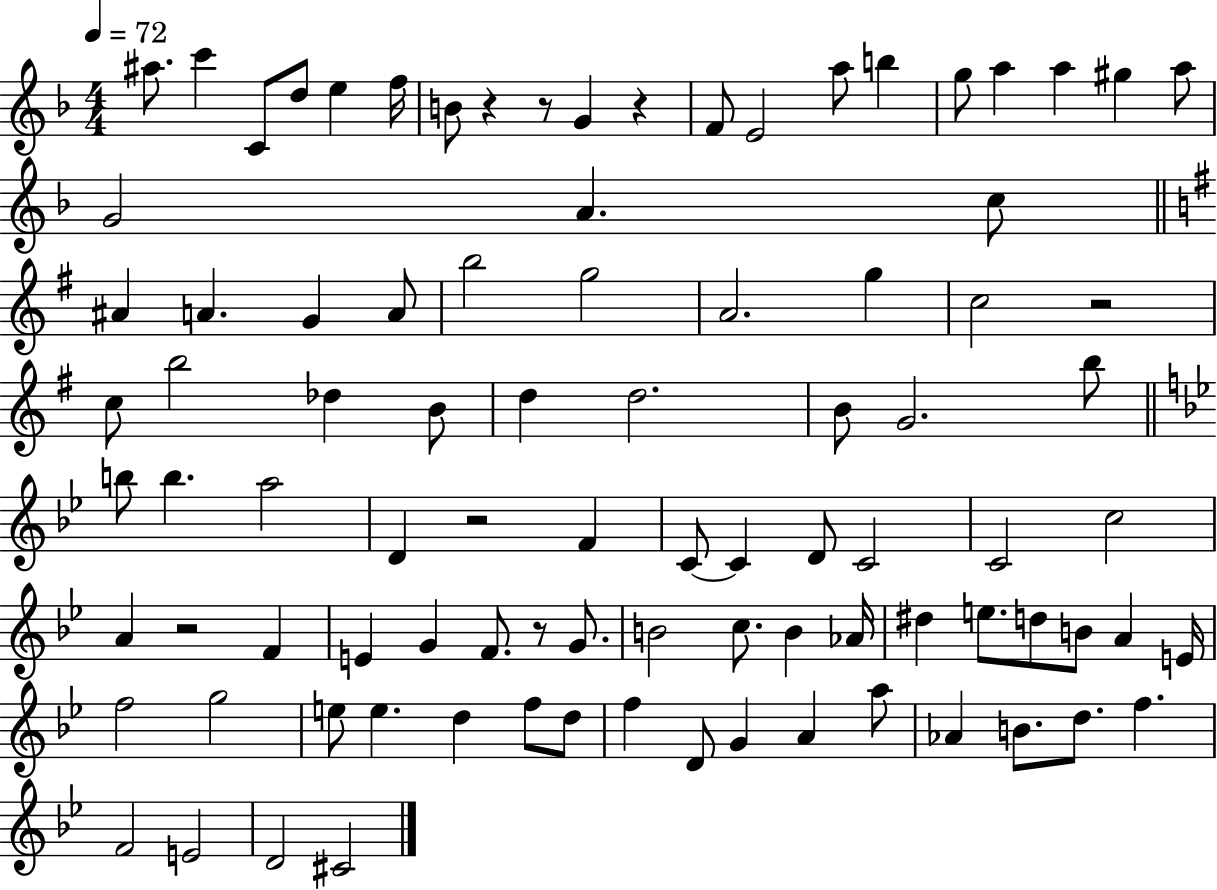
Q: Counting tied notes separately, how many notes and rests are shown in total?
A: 92